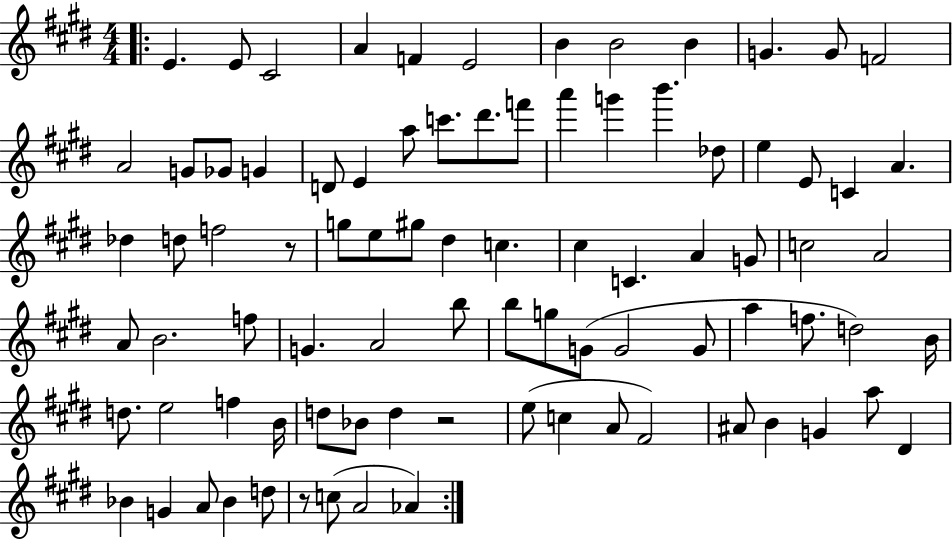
{
  \clef treble
  \numericTimeSignature
  \time 4/4
  \key e \major
  \repeat volta 2 { \bar ".|:" e'4. e'8 cis'2 | a'4 f'4 e'2 | b'4 b'2 b'4 | g'4. g'8 f'2 | \break a'2 g'8 ges'8 g'4 | d'8 e'4 a''8 c'''8. dis'''8. f'''8 | a'''4 g'''4 b'''4. des''8 | e''4 e'8 c'4 a'4. | \break des''4 d''8 f''2 r8 | g''8 e''8 gis''8 dis''4 c''4. | cis''4 c'4. a'4 g'8 | c''2 a'2 | \break a'8 b'2. f''8 | g'4. a'2 b''8 | b''8 g''8 g'8( g'2 g'8 | a''4 f''8. d''2) b'16 | \break d''8. e''2 f''4 b'16 | d''8 bes'8 d''4 r2 | e''8( c''4 a'8 fis'2) | ais'8 b'4 g'4 a''8 dis'4 | \break bes'4 g'4 a'8 bes'4 d''8 | r8 c''8( a'2 aes'4) | }
}